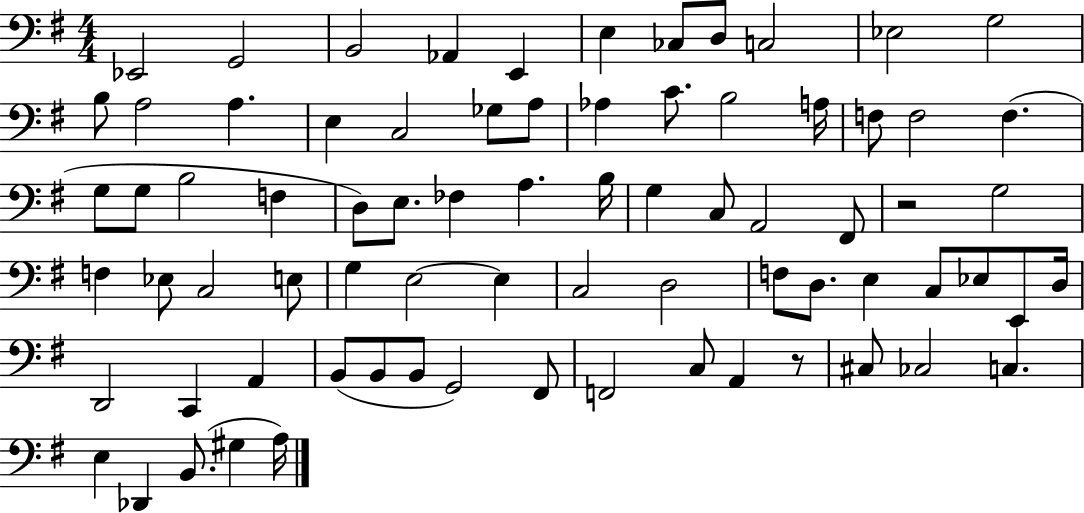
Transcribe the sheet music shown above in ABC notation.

X:1
T:
M:4/4
L:1/8
K:G clef=bass
_E,,4 G,,4 | B,,4 _A,,2 E,,2 | E,2 _C, D, =C,4 | _E,4 G,4 |
B, A,4 A,3 | E,2 C,4 _G, A, | _A,2 C3/2 B,4 =A,/2 | =F, =F,4 (=F,3 |
G, G, B,4 =F,2 | D,) E,3/2 _F,2 A,3 B,/2 | G,2 C, A,,4 F,, | z4 G,4 |
=F,2 _E, C,4 =E, | G,2 E,4- E,2 | C,4 D,4 | =F, D,3/2 E,2 C, _E, =E,, D,/2 |
D,,4 C,,2 A,,2 | (B,, B,, B,, G,,4) F,, | =F,,4 C, A,,2 z | ^C, _C,4 =C,3 |
E,2 _D,,2 (B,,3/2 ^G,2 A,/2) |]